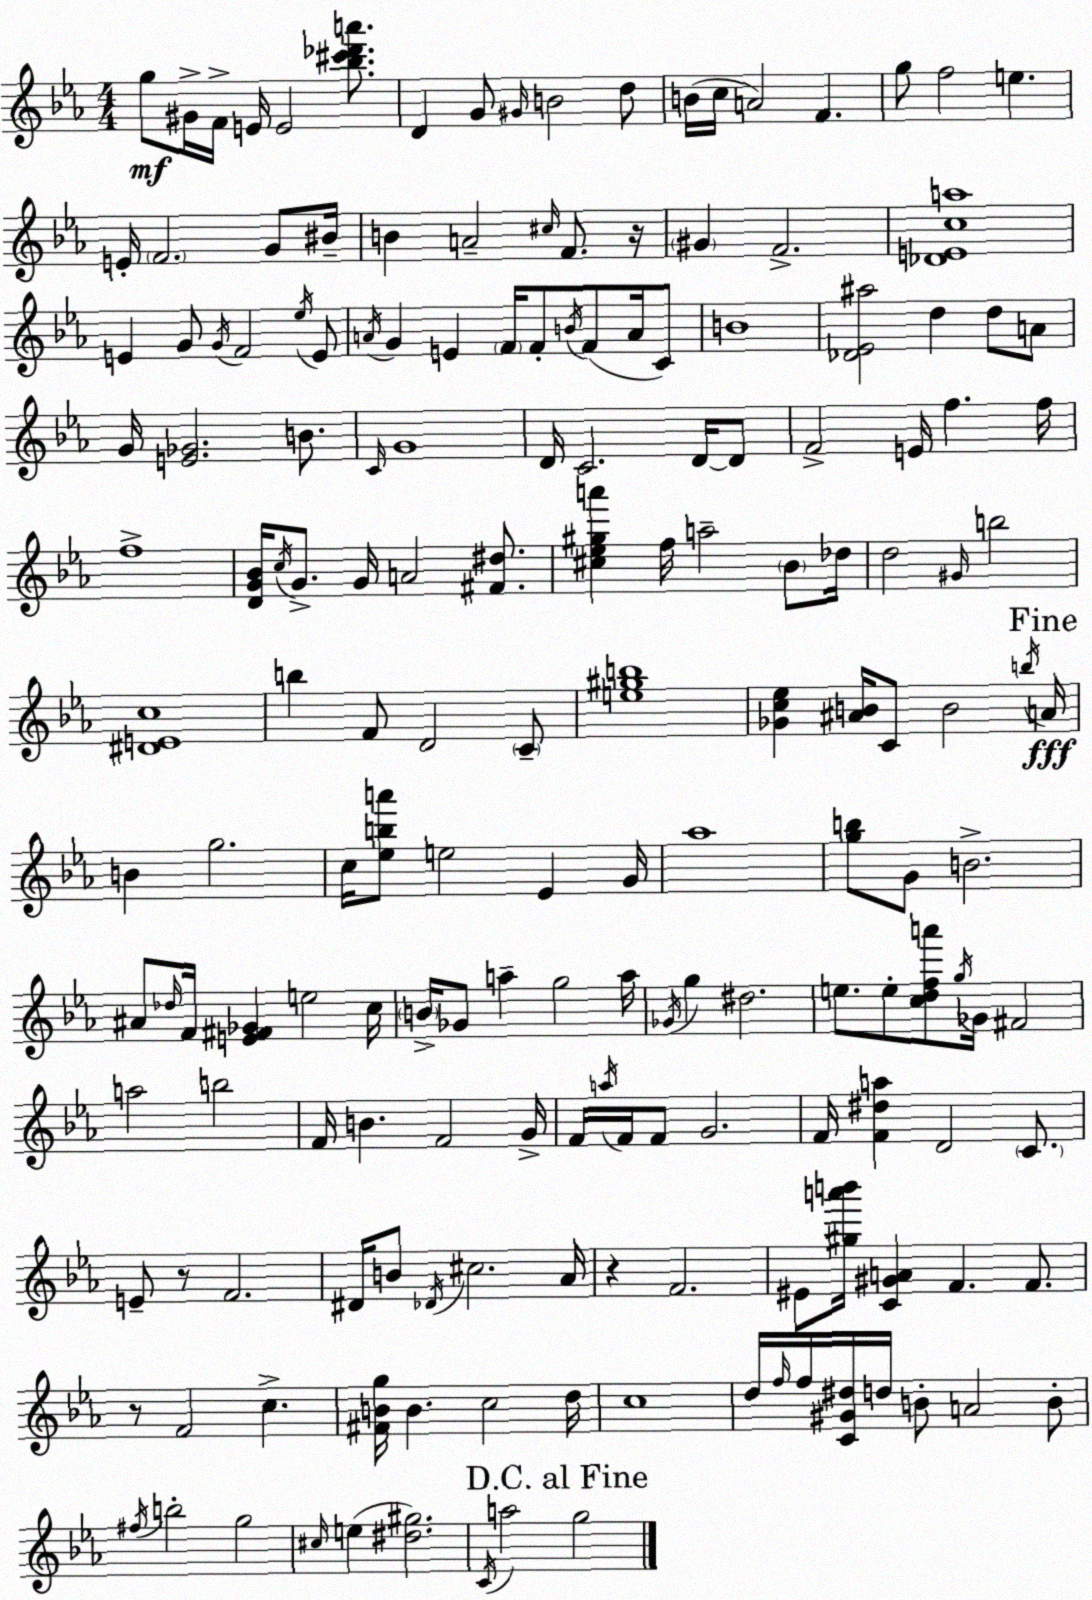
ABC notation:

X:1
T:
M:4/4
L:1/8
K:Eb
!mf!g !accent!^G/2 !accent!F/2 =E/2 =E4 [b^c'_d'=a']3/2 | D2 G {^G/2} =B4 d | (=B/2 c/2 =A4) F3 | g f4 =e3 |
.=E/2 F6 G !tenuto!^B/2 | =B2 !tenuto!=A4 {^c/2} F3/2 z/2 | ^G2 !accent!F6 | [_D=Ec=a]8 |
=E2 G {/G/2} F4 {/_e/2} =E | {/=A/2} G2 =E2 F/2 .F {/=B/2} (F =A/2 C) | =B8 | [_DE^a]4 =d2 =d =A |
G/2 [=E_G]6 =B3/2 | {C/2} G8 | D/2 C6 D/2- D | !accent!F4 =E/2 f3 f/2 |
!accent!f8 | [DGB]/2 {/c/2} !accent!G3/2 G/2 =A4 [^F^d]3/2 | [^ce^g=a']2 f/2 !tenuto!=a4 B _d/2 | d4 {^G/2} =b4 |
[^D=Ec]8 | =b2 F D4 !tenuto!C | [=e^g=b]8 | [_Gce]2 [^A=B]/2 C =B4 {/=b/2} !fff!=A/2 "^Fine"|
=B2 g6 | c/2 [e=b=a'] =e4 _E2 G/2 | a8 | [g=b] G !accent!=B6 |
^A {_d/2} F/2 [=E^F_G]2 =e4 c/2 | !accent!=B/2 _G !tenuto!=a2 =g4 =a/2 | {/_G/2} =g2 ^d6 | =e3/2 .=e [cdf=a'] {/g/2} _G/2 ^F4 |
=a4 =b4 | F/2 =B3 F4 !accent!G/2 | F/2 {/=a/2} F/2 F G6 | F/2 [F^d=a]2 =D4 C3/2 |
!tenuto!=E z F6 | ^D/2 =B {/_D/2} ^c6 A/2 | z2 F6 | ^E [^g=a'=b']/2 [C^G=A]2 F3 F3/2 |
z F4 !accent!c3 | [^F=Bg]/2 =B3 c4 d/2 | c8 | d/2 {f/2} f/2 [C^G^d]/2 =d/2 .=B =A4 .=B |
{/^f/2} .=b4 g4 | {^c/2} (=e2 [^d^g]6) | {/C/2} =a4 g4 "^D.C. al Fine"|]